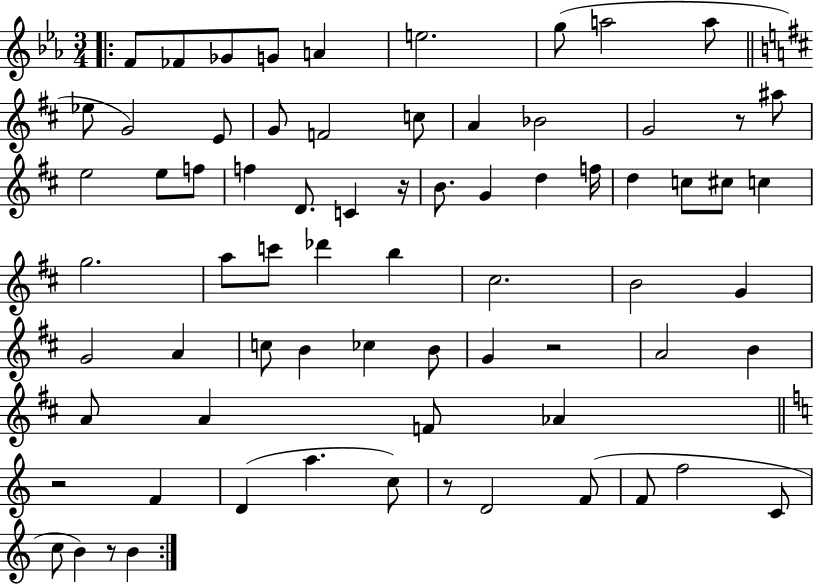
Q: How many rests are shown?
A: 6